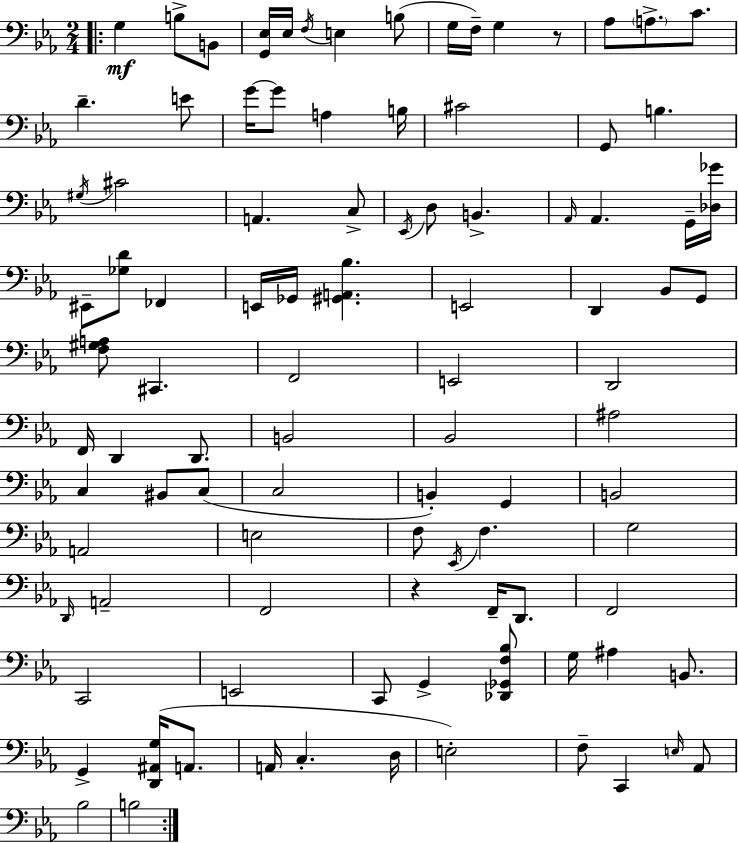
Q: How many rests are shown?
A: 2